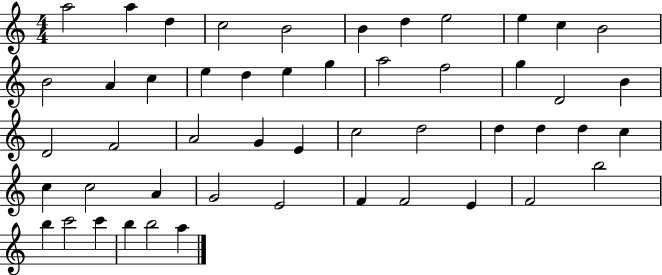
X:1
T:
M:4/4
L:1/8
K:C
a4 a2 d2 | c4 B4 | B2 d2 e4 | e2 c2 B4 |
B4 A2 c2 | e2 d2 e2 g2 | a4 f4 | g2 D4 B2 |
D4 F4 | A4 G2 E2 | c4 d4 | d2 d2 d2 c2 |
c2 c4 A2 | G4 E4 | F2 F4 E2 | F4 b4 |
b2 c'4 c'2 | b2 b4 a2 |]